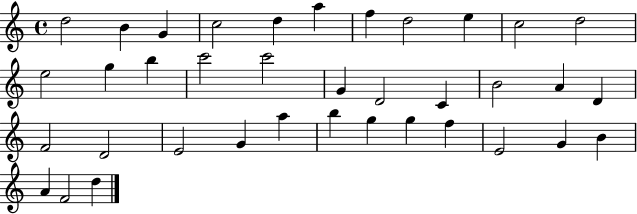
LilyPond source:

{
  \clef treble
  \time 4/4
  \defaultTimeSignature
  \key c \major
  d''2 b'4 g'4 | c''2 d''4 a''4 | f''4 d''2 e''4 | c''2 d''2 | \break e''2 g''4 b''4 | c'''2 c'''2 | g'4 d'2 c'4 | b'2 a'4 d'4 | \break f'2 d'2 | e'2 g'4 a''4 | b''4 g''4 g''4 f''4 | e'2 g'4 b'4 | \break a'4 f'2 d''4 | \bar "|."
}